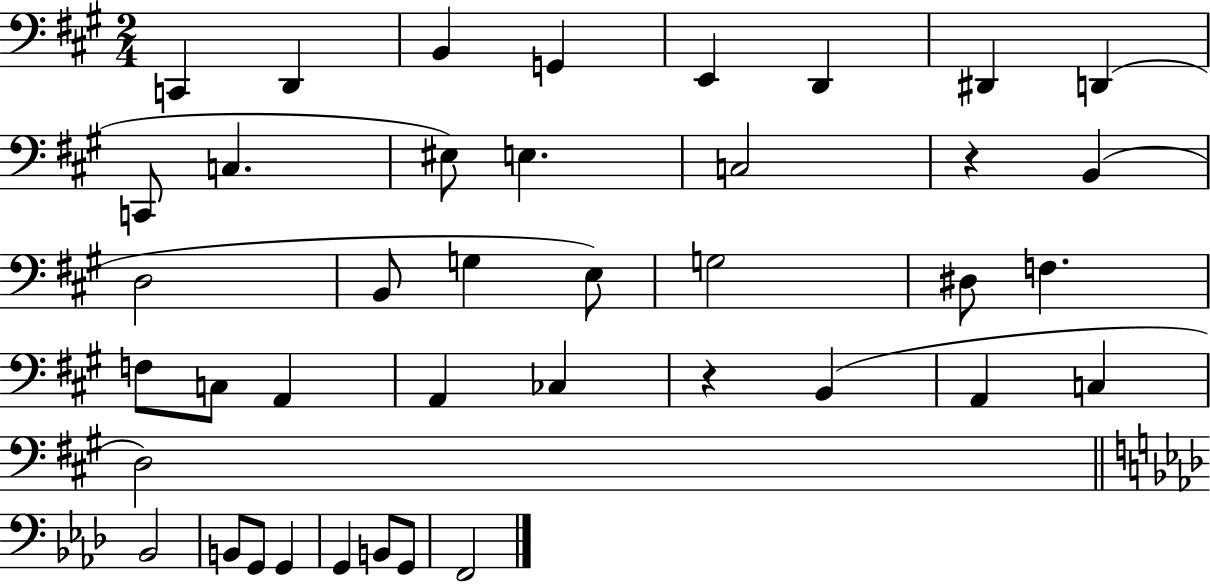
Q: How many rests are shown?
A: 2